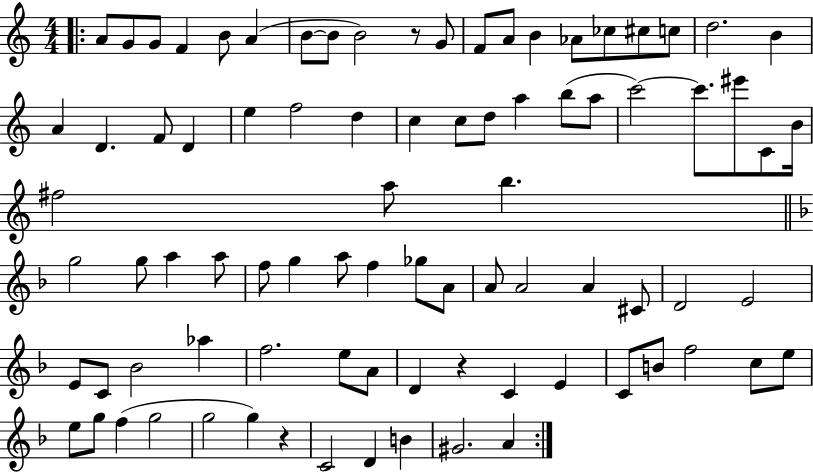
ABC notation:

X:1
T:
M:4/4
L:1/8
K:C
|: A G G F2 B (A2 | B- B B4) z G | F A B2 _A _c ^c =c | d6 B2 |
A2 D3 F D2 | e2 f4 d2 | c2 c d a2 (b a | c'4-) c'3/2 ^e' C B/2 |
^f4 a b3 ||
K:F
g4 g a2 a | f g2 a f2 _g A | A A4 A2 ^C | D4 E4 |
E C B4 _a2 | f6 e A | D2 z2 C2 E2 | C =B f4 c e |
e g (f2 g4 | g4 g2) z2 | C4 D2 =B2 | ^G6 A2 :|